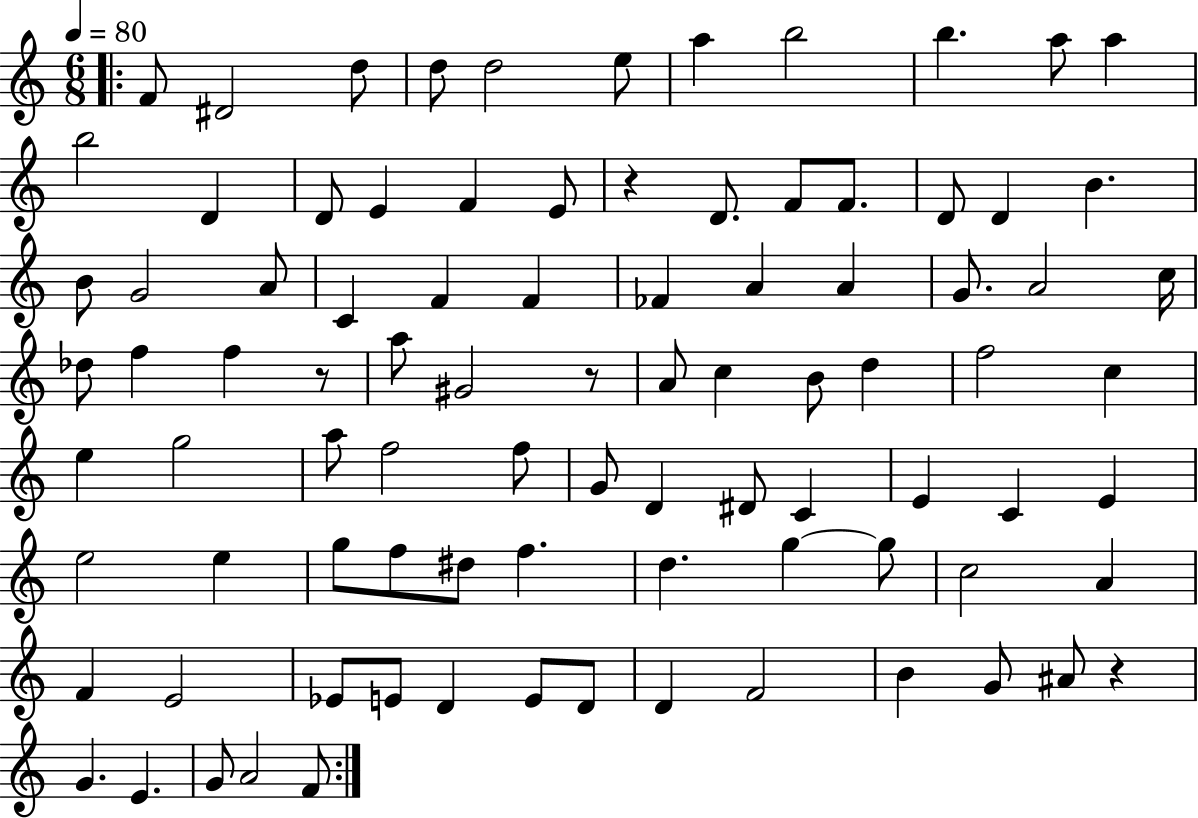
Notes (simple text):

F4/e D#4/h D5/e D5/e D5/h E5/e A5/q B5/h B5/q. A5/e A5/q B5/h D4/q D4/e E4/q F4/q E4/e R/q D4/e. F4/e F4/e. D4/e D4/q B4/q. B4/e G4/h A4/e C4/q F4/q F4/q Fb4/q A4/q A4/q G4/e. A4/h C5/s Db5/e F5/q F5/q R/e A5/e G#4/h R/e A4/e C5/q B4/e D5/q F5/h C5/q E5/q G5/h A5/e F5/h F5/e G4/e D4/q D#4/e C4/q E4/q C4/q E4/q E5/h E5/q G5/e F5/e D#5/e F5/q. D5/q. G5/q G5/e C5/h A4/q F4/q E4/h Eb4/e E4/e D4/q E4/e D4/e D4/q F4/h B4/q G4/e A#4/e R/q G4/q. E4/q. G4/e A4/h F4/e